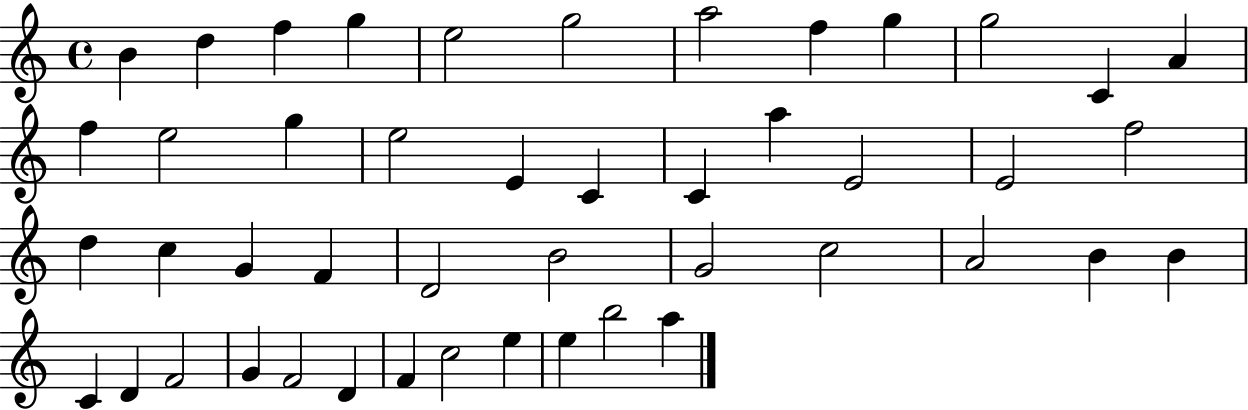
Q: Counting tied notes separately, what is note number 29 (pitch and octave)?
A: B4